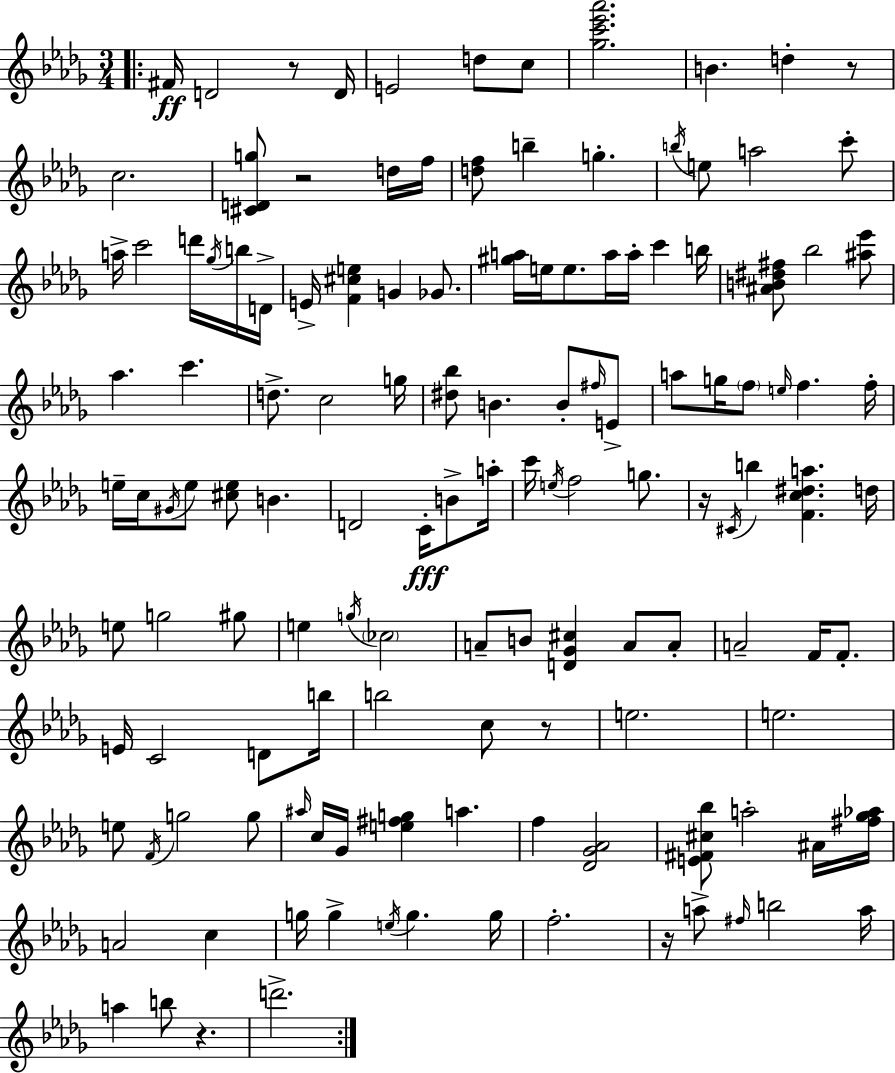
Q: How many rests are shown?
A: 7